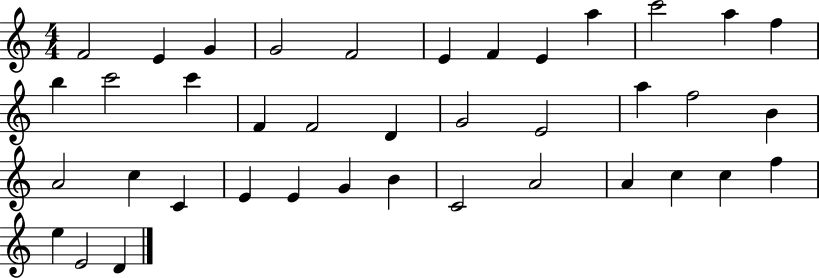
{
  \clef treble
  \numericTimeSignature
  \time 4/4
  \key c \major
  f'2 e'4 g'4 | g'2 f'2 | e'4 f'4 e'4 a''4 | c'''2 a''4 f''4 | \break b''4 c'''2 c'''4 | f'4 f'2 d'4 | g'2 e'2 | a''4 f''2 b'4 | \break a'2 c''4 c'4 | e'4 e'4 g'4 b'4 | c'2 a'2 | a'4 c''4 c''4 f''4 | \break e''4 e'2 d'4 | \bar "|."
}